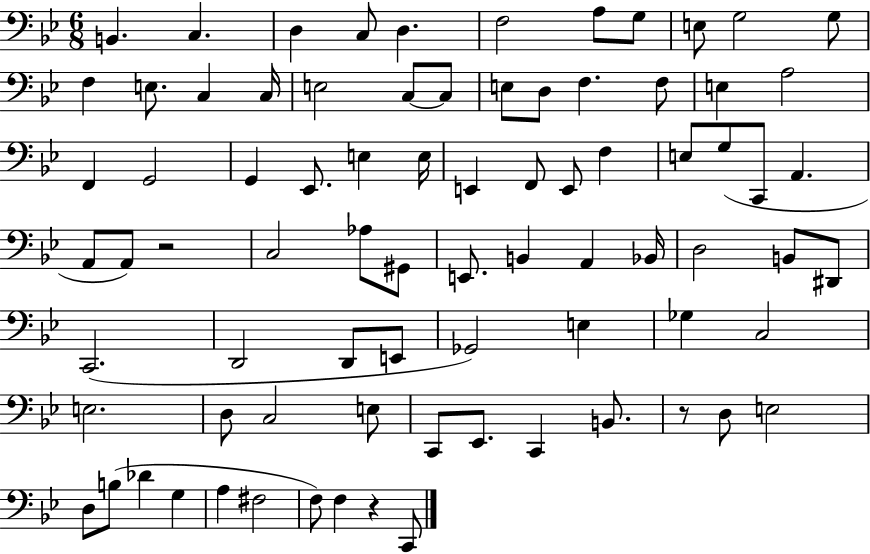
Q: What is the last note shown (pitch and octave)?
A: C2